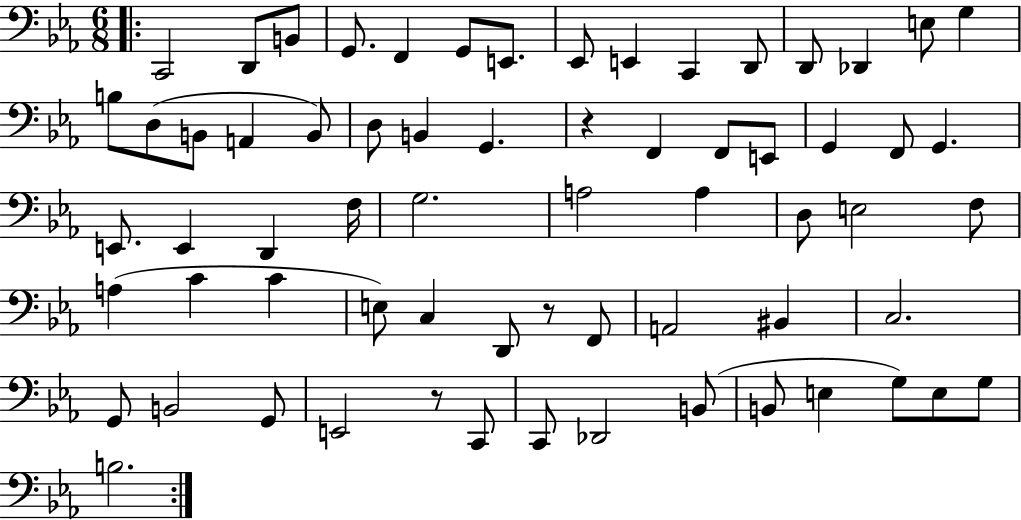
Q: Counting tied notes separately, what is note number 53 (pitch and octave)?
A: E2